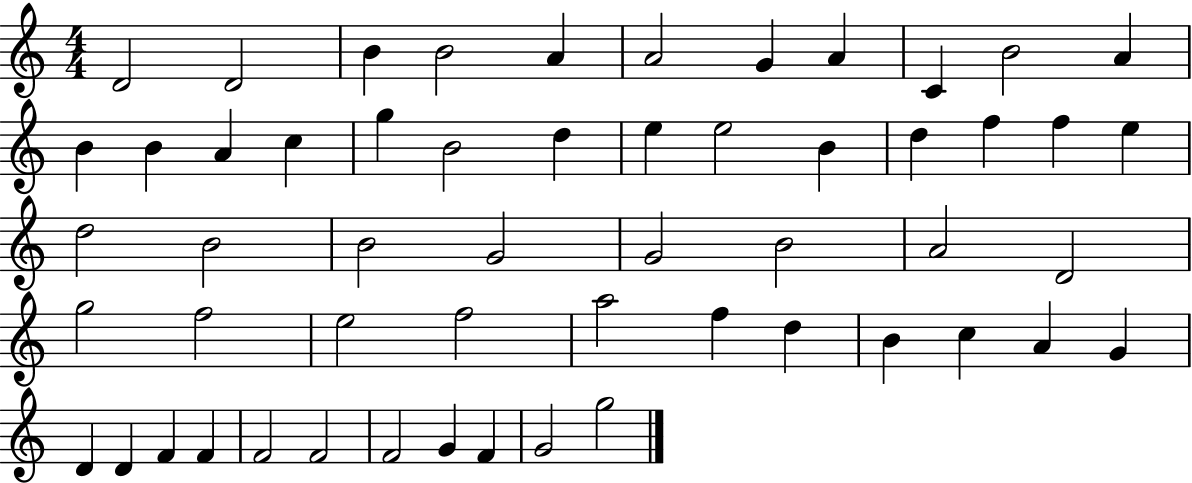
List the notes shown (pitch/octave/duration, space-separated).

D4/h D4/h B4/q B4/h A4/q A4/h G4/q A4/q C4/q B4/h A4/q B4/q B4/q A4/q C5/q G5/q B4/h D5/q E5/q E5/h B4/q D5/q F5/q F5/q E5/q D5/h B4/h B4/h G4/h G4/h B4/h A4/h D4/h G5/h F5/h E5/h F5/h A5/h F5/q D5/q B4/q C5/q A4/q G4/q D4/q D4/q F4/q F4/q F4/h F4/h F4/h G4/q F4/q G4/h G5/h